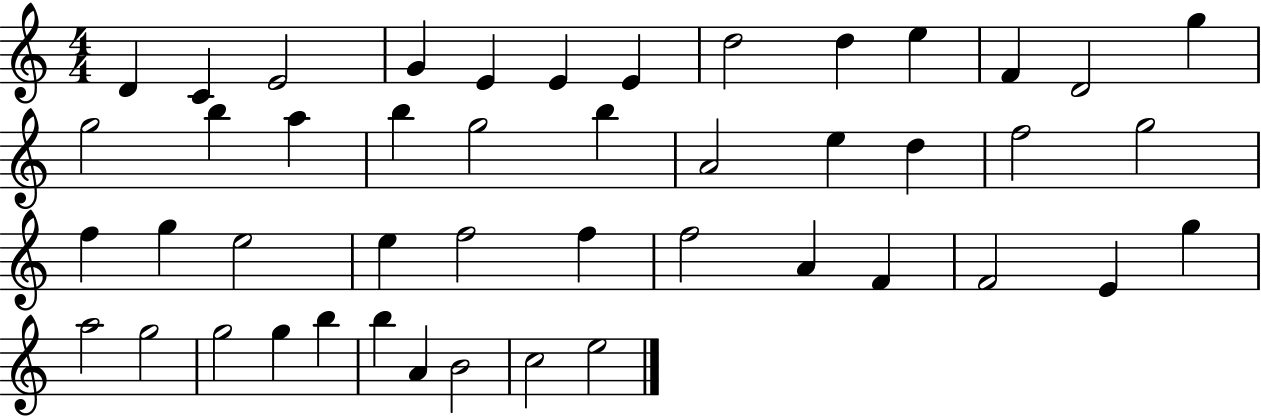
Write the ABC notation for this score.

X:1
T:
M:4/4
L:1/8
K:C
D2 C2 E4 | G2 E2 E2 E2 | d4 d2 e2 | F2 D4 g2 |
g4 b2 a2 | b2 g4 b2 | A4 e2 d2 | f4 g4 |
f2 g2 e4 | e2 f4 f2 | f4 A2 F2 | F4 E2 g2 |
a4 g4 | g4 g2 b2 | b2 A2 B4 | c4 e4 |]